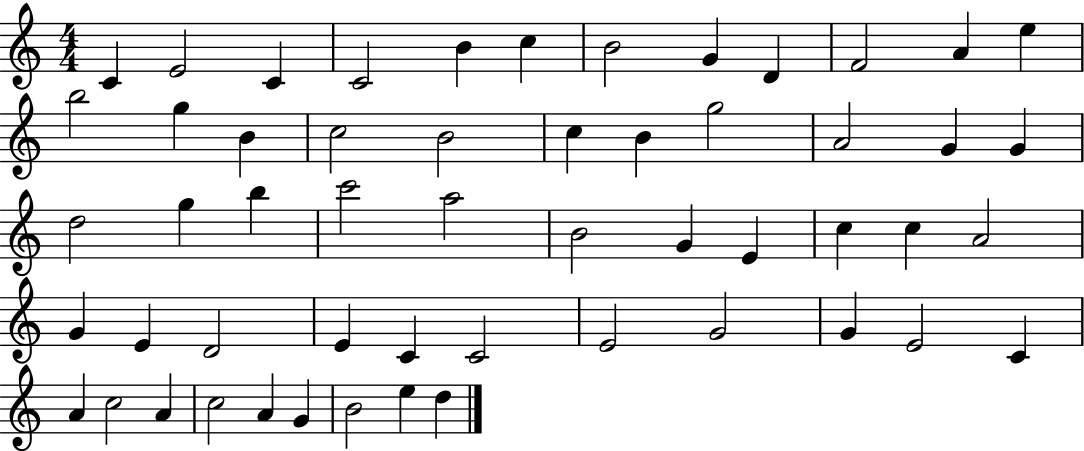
{
  \clef treble
  \numericTimeSignature
  \time 4/4
  \key c \major
  c'4 e'2 c'4 | c'2 b'4 c''4 | b'2 g'4 d'4 | f'2 a'4 e''4 | \break b''2 g''4 b'4 | c''2 b'2 | c''4 b'4 g''2 | a'2 g'4 g'4 | \break d''2 g''4 b''4 | c'''2 a''2 | b'2 g'4 e'4 | c''4 c''4 a'2 | \break g'4 e'4 d'2 | e'4 c'4 c'2 | e'2 g'2 | g'4 e'2 c'4 | \break a'4 c''2 a'4 | c''2 a'4 g'4 | b'2 e''4 d''4 | \bar "|."
}